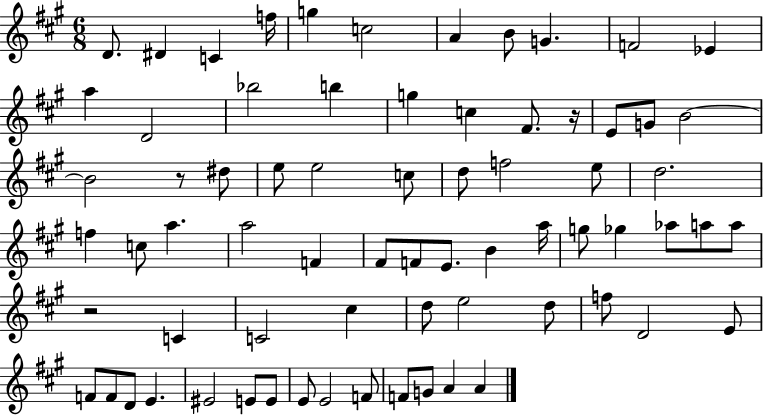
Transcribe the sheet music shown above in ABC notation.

X:1
T:
M:6/8
L:1/8
K:A
D3/2 ^D2 =C2 =f/2 | =g2 =c4 | A2 B =G3 | =F4 _E2 |
a2 D4 | _b4 =b2 | =g2 =c2 F3/2 z/2 | E =G B4- |
B4 z ^d | e e4 =c | d =f4 e | d6 |
=f2 =c a3 | a4 =F2 | F =F E3/2 B2 a/2 | =g _g2 _a =a =a |
z4 =C2 | =C4 ^c2 | d e4 d | =f D4 E |
=F =F D E3 | ^E4 =E =E | E E4 =F | =F =G A2 A2 |]